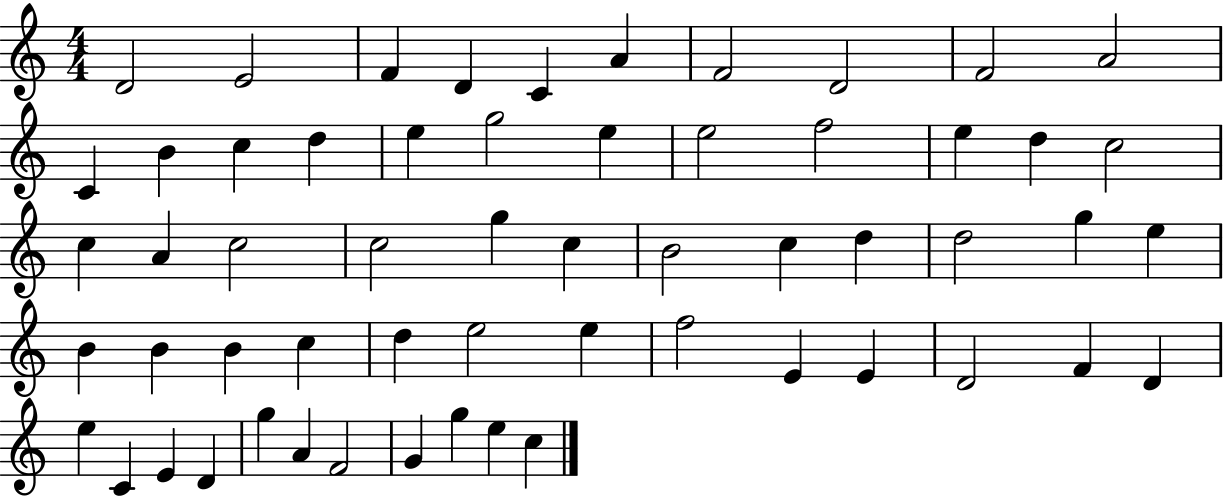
D4/h E4/h F4/q D4/q C4/q A4/q F4/h D4/h F4/h A4/h C4/q B4/q C5/q D5/q E5/q G5/h E5/q E5/h F5/h E5/q D5/q C5/h C5/q A4/q C5/h C5/h G5/q C5/q B4/h C5/q D5/q D5/h G5/q E5/q B4/q B4/q B4/q C5/q D5/q E5/h E5/q F5/h E4/q E4/q D4/h F4/q D4/q E5/q C4/q E4/q D4/q G5/q A4/q F4/h G4/q G5/q E5/q C5/q